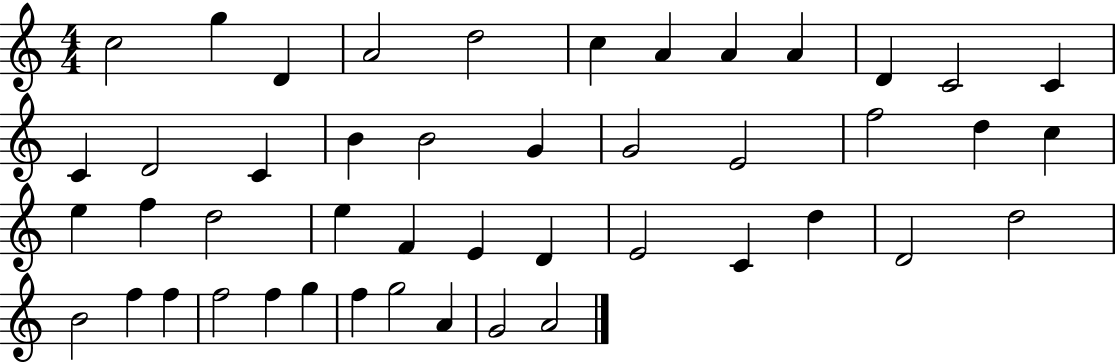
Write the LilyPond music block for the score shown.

{
  \clef treble
  \numericTimeSignature
  \time 4/4
  \key c \major
  c''2 g''4 d'4 | a'2 d''2 | c''4 a'4 a'4 a'4 | d'4 c'2 c'4 | \break c'4 d'2 c'4 | b'4 b'2 g'4 | g'2 e'2 | f''2 d''4 c''4 | \break e''4 f''4 d''2 | e''4 f'4 e'4 d'4 | e'2 c'4 d''4 | d'2 d''2 | \break b'2 f''4 f''4 | f''2 f''4 g''4 | f''4 g''2 a'4 | g'2 a'2 | \break \bar "|."
}